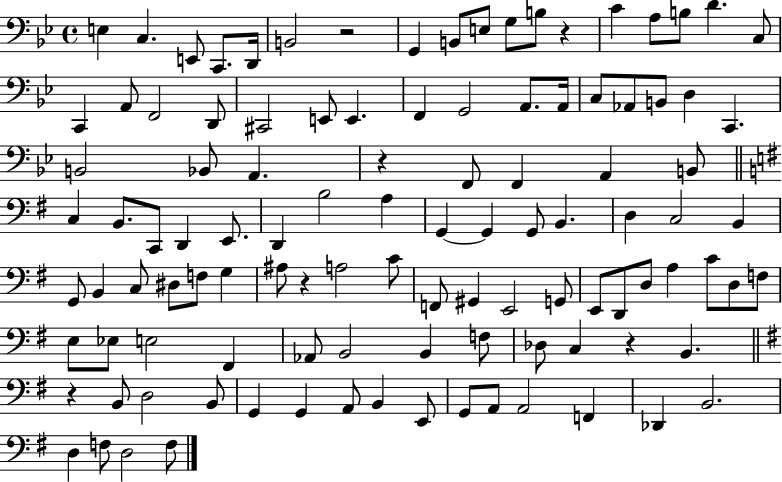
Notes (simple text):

E3/q C3/q. E2/e C2/e. D2/s B2/h R/h G2/q B2/e E3/e G3/e B3/e R/q C4/q A3/e B3/e D4/q. C3/e C2/q A2/e F2/h D2/e C#2/h E2/e E2/q. F2/q G2/h A2/e. A2/s C3/e Ab2/e B2/e D3/q C2/q. B2/h Bb2/e A2/q. R/q F2/e F2/q A2/q B2/e C3/q B2/e. C2/e D2/q E2/e. D2/q B3/h A3/q G2/q G2/q G2/e B2/q. D3/q C3/h B2/q G2/e B2/q C3/e D#3/e F3/e G3/q A#3/e R/q A3/h C4/e F2/e G#2/q E2/h G2/e E2/e D2/e D3/e A3/q C4/e D3/e F3/e E3/e Eb3/e E3/h F#2/q Ab2/e B2/h B2/q F3/e Db3/e C3/q R/q B2/q. R/q B2/e D3/h B2/e G2/q G2/q A2/e B2/q E2/e G2/e A2/e A2/h F2/q Db2/q B2/h. D3/q F3/e D3/h F3/e